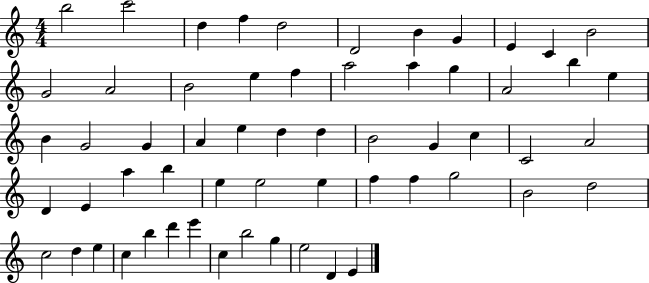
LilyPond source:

{
  \clef treble
  \numericTimeSignature
  \time 4/4
  \key c \major
  b''2 c'''2 | d''4 f''4 d''2 | d'2 b'4 g'4 | e'4 c'4 b'2 | \break g'2 a'2 | b'2 e''4 f''4 | a''2 a''4 g''4 | a'2 b''4 e''4 | \break b'4 g'2 g'4 | a'4 e''4 d''4 d''4 | b'2 g'4 c''4 | c'2 a'2 | \break d'4 e'4 a''4 b''4 | e''4 e''2 e''4 | f''4 f''4 g''2 | b'2 d''2 | \break c''2 d''4 e''4 | c''4 b''4 d'''4 e'''4 | c''4 b''2 g''4 | e''2 d'4 e'4 | \break \bar "|."
}